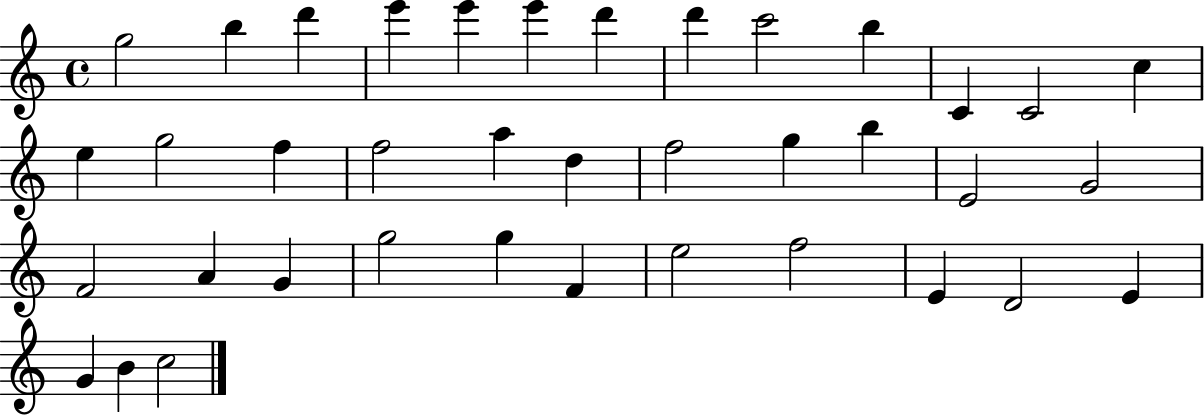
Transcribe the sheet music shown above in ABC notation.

X:1
T:
M:C
L:1/8
K:C
g4 b2 d'2 | e'2 e'2 e'2 d'2 | d'2 c'4 b2 | C2 C4 c2 |
e2 g4 f2 | f4 a2 d2 | f4 g2 b2 | E4 G4 |
F4 A2 G2 | g4 g2 F2 | e4 f4 | E2 D4 E2 |
G2 B2 c4 |]